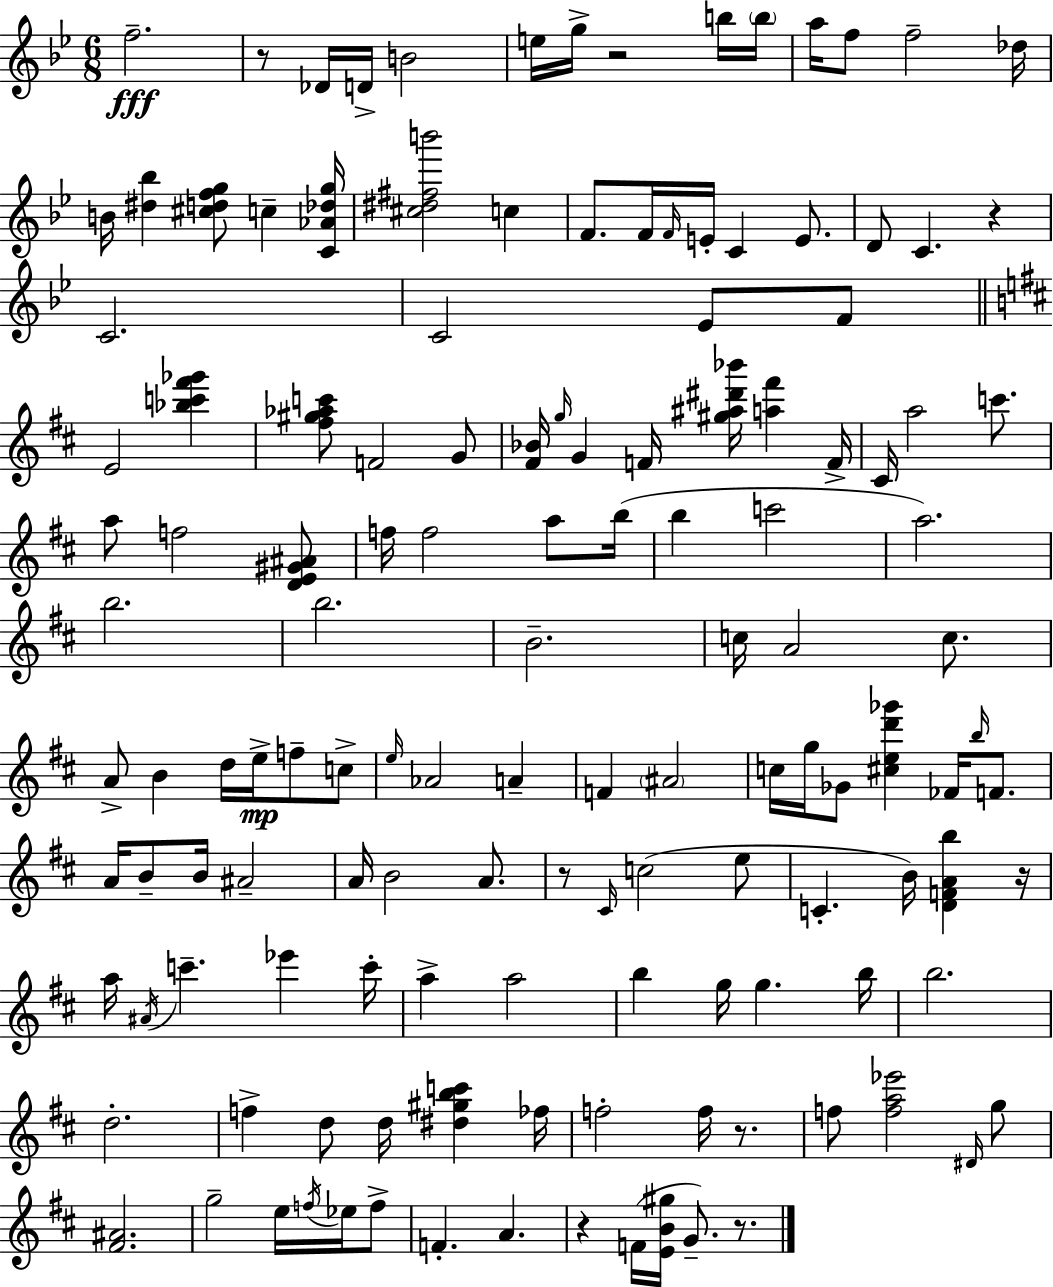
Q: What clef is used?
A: treble